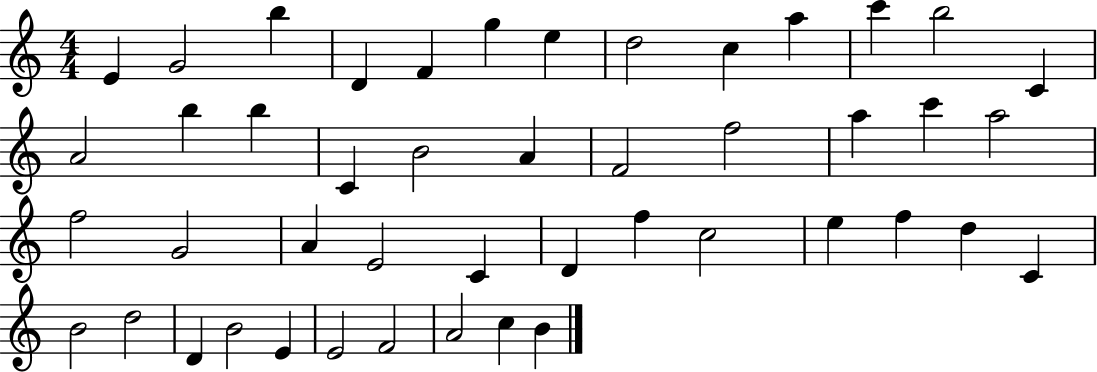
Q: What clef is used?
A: treble